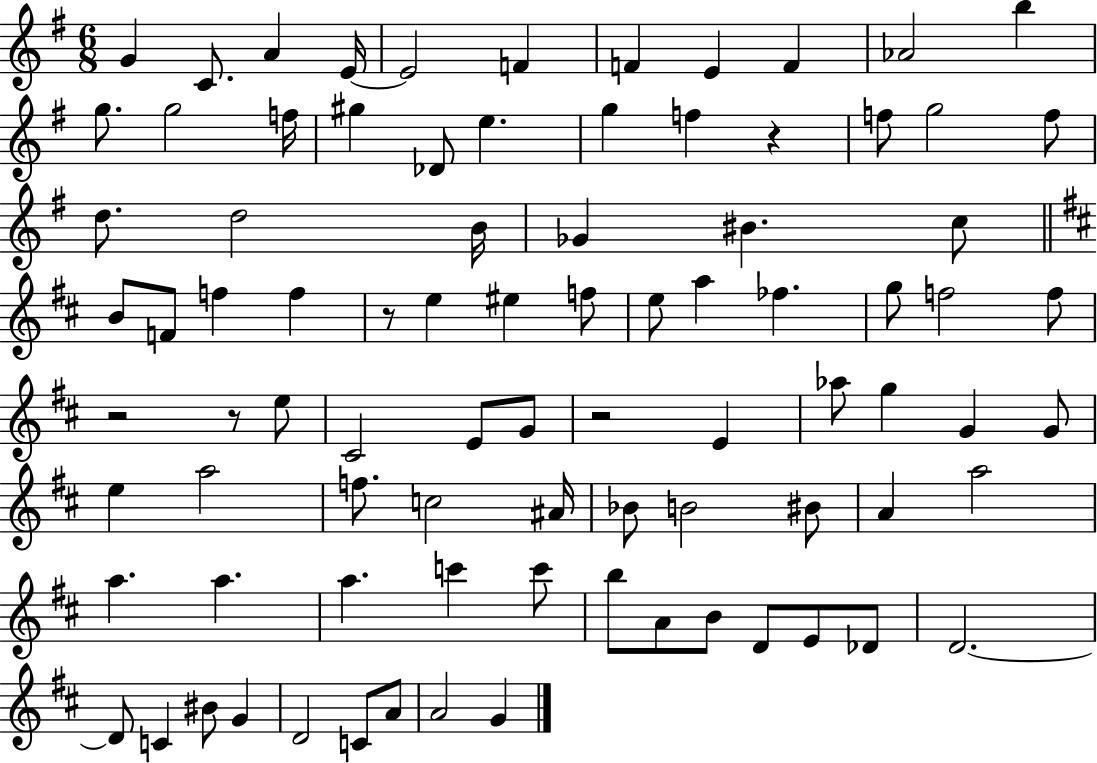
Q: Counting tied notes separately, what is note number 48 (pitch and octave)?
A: G5